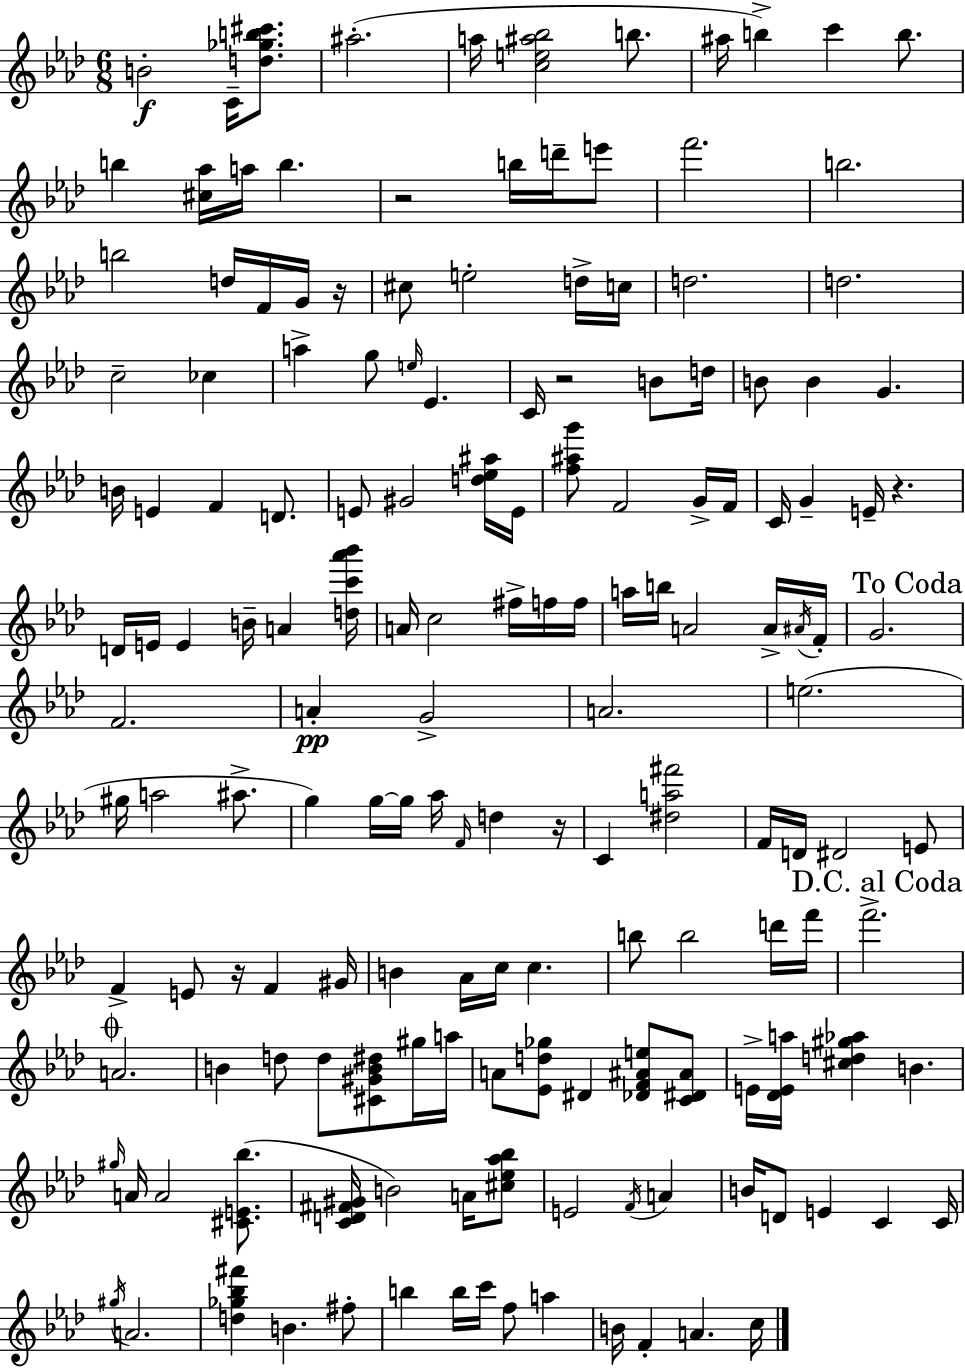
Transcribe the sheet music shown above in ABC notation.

X:1
T:
M:6/8
L:1/8
K:Fm
!f!.=B4 !tenuto!C/2 [=d_g=b^c']3/2 | (.^a6 | =a/2 [c=e^ab]4 =b3/2 | ^a/2 !accent!=b2) c'2 =b3/2 |
=b2 [^ca]/2 =a/2 =b3 | z4 =b/2 !tenuto!=d'/2 =e' | f'6 | =b6 |
=b4 =d/2 F/2 G/2 z/2 | ^c .=e4 !accent!=d/2 =c/2 | =d6 | =d6 |
!tenuto!c4 _c2 | !accent!=a2 g {=e/2} _E3 | C/2 z4 =B =d/2 | =B =B2 G3 |
=B/2 =E2 F2 =D3/2 | =E ^G4 [=d_e^a]/2 =E/2 | [f^ag'] F4 !accent!G/2 F/2 | C/2 !tenuto!G2 !tenuto!=E/2 z3 |
=D/2 =E/2 =E2 !tenuto!=B/2 =A2 [=dc'_a'_b']/2 | =A/2 c4 !accent!^f/2 =f/2 =f/2 | =a/2 =b/2 =A4 !accent!=A/2 {/^A/2} .F/2 | G6 "^To Coda"|
F6 | !pp!.=A2 !accent!G4 | =A6 | (=e6 |
^g/2 =a4 !accent!^a3/2 | g2) g/2- g/2 a/2 {F/2} =d2 z/2 | C2 [^d=a^f']4 | F/2 =D/2 ^D4 =E |
!accent!F2 =E z/2 F2 ^G/2 | =B2 A/2 c/2 c3 | =b =b4 =d'/2 f'/2 | !accent!f'6 "^D.C. al Coda"|
!coda!=A6 | =B2 =d =d [^C^G=B^d] ^g/2 =a/2 | =A [E=d_g] ^D2 [_DF^A=e] [C^D^A] | !accent!=E/2 [D=E=a]/2 [^c=d^g_a]2 =B3 |
{^g/2} =A/2 =A4 ([^C=Eb]3/2 | [C=D^F^G]/2 =B4) =A/2 [^ce_a_b] | =E4 {/F/2} =A2 | =B/2 =D =E2 C2 C/2 |
{/^g/2} =A6 | [=d_gb^f']2 =B3 .^f | =b2 =b/2 c'/2 f =a2 | =B/2 .F2 =A3 c/2 |]